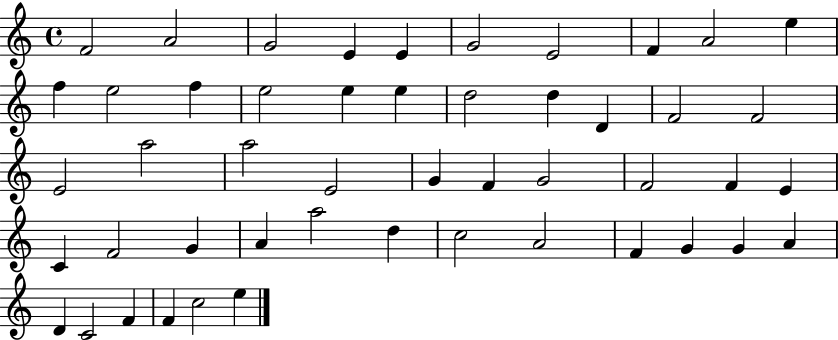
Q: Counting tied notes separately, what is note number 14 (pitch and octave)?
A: E5